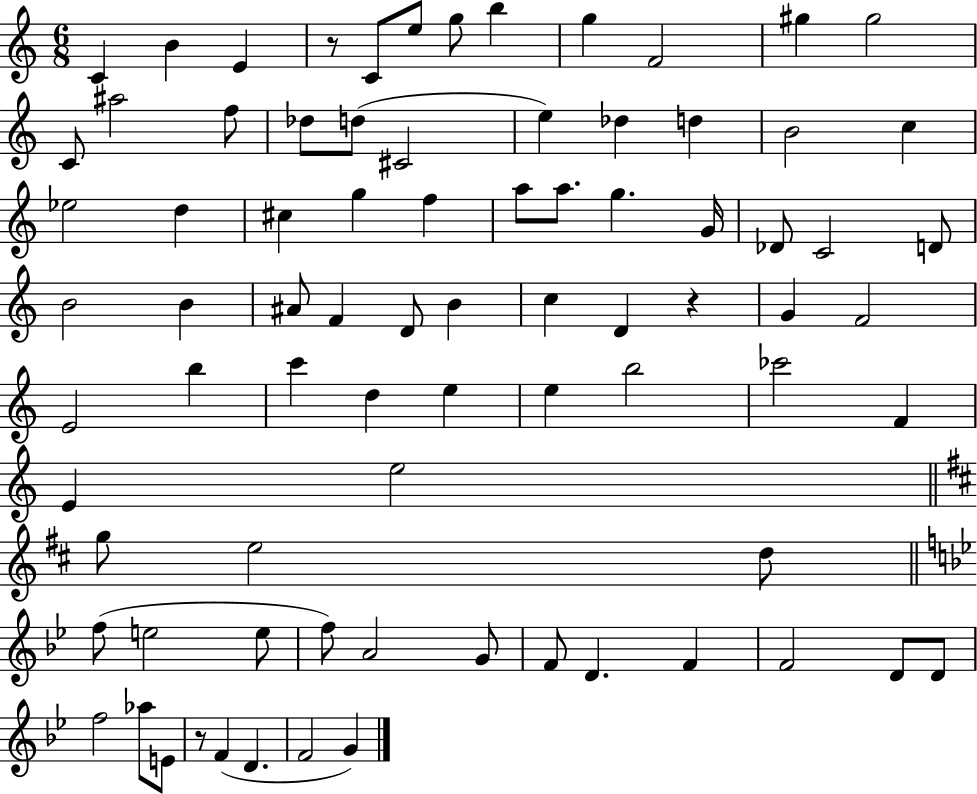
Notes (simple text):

C4/q B4/q E4/q R/e C4/e E5/e G5/e B5/q G5/q F4/h G#5/q G#5/h C4/e A#5/h F5/e Db5/e D5/e C#4/h E5/q Db5/q D5/q B4/h C5/q Eb5/h D5/q C#5/q G5/q F5/q A5/e A5/e. G5/q. G4/s Db4/e C4/h D4/e B4/h B4/q A#4/e F4/q D4/e B4/q C5/q D4/q R/q G4/q F4/h E4/h B5/q C6/q D5/q E5/q E5/q B5/h Cb6/h F4/q E4/q E5/h G5/e E5/h D5/e F5/e E5/h E5/e F5/e A4/h G4/e F4/e D4/q. F4/q F4/h D4/e D4/e F5/h Ab5/e E4/e R/e F4/q D4/q. F4/h G4/q